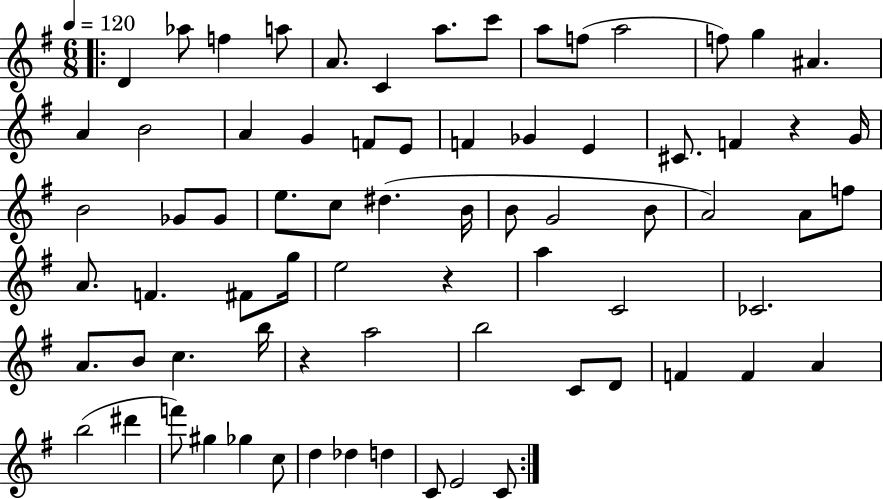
{
  \clef treble
  \numericTimeSignature
  \time 6/8
  \key g \major
  \tempo 4 = 120
  \repeat volta 2 { \bar ".|:" d'4 aes''8 f''4 a''8 | a'8. c'4 a''8. c'''8 | a''8 f''8( a''2 | f''8) g''4 ais'4. | \break a'4 b'2 | a'4 g'4 f'8 e'8 | f'4 ges'4 e'4 | cis'8. f'4 r4 g'16 | \break b'2 ges'8 ges'8 | e''8. c''8 dis''4.( b'16 | b'8 g'2 b'8 | a'2) a'8 f''8 | \break a'8. f'4. fis'8 g''16 | e''2 r4 | a''4 c'2 | ces'2. | \break a'8. b'8 c''4. b''16 | r4 a''2 | b''2 c'8 d'8 | f'4 f'4 a'4 | \break b''2( dis'''4 | f'''8) gis''4 ges''4 c''8 | d''4 des''4 d''4 | c'8 e'2 c'8 | \break }
}